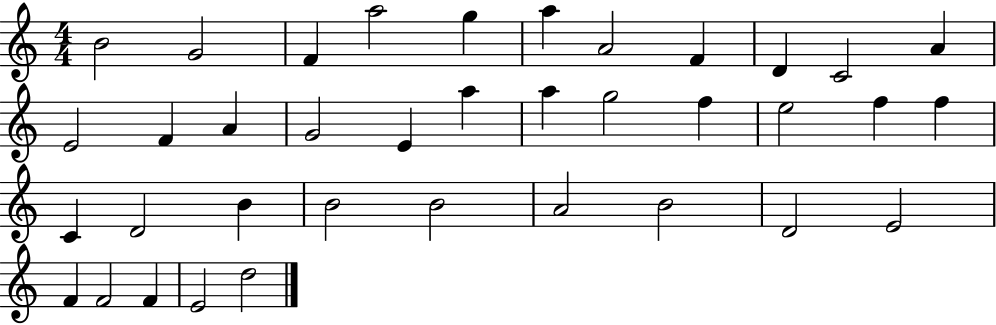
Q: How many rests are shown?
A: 0